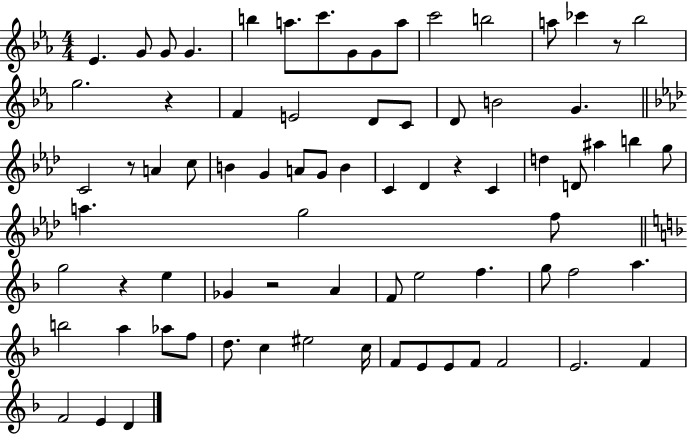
Eb4/q. G4/e G4/e G4/q. B5/q A5/e. C6/e. G4/e G4/e A5/e C6/h B5/h A5/e Cb6/q R/e Bb5/h G5/h. R/q F4/q E4/h D4/e C4/e D4/e B4/h G4/q. C4/h R/e A4/q C5/e B4/q G4/q A4/e G4/e B4/q C4/q Db4/q R/q C4/q D5/q D4/e A#5/q B5/q G5/e A5/q. G5/h F5/e G5/h R/q E5/q Gb4/q R/h A4/q F4/e E5/h F5/q. G5/e F5/h A5/q. B5/h A5/q Ab5/e F5/e D5/e. C5/q E#5/h C5/s F4/e E4/e E4/e F4/e F4/h E4/h. F4/q F4/h E4/q D4/q